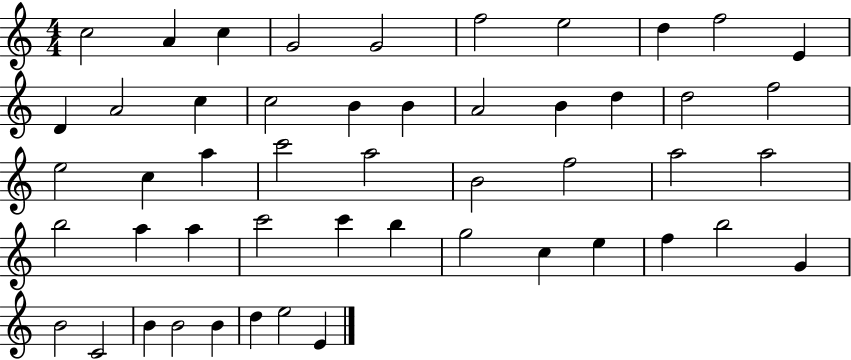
X:1
T:
M:4/4
L:1/8
K:C
c4 A2 c2 | G4 G4 | f4 e4 | d2 f4 E2 |
D2 A4 c2 | c4 B2 B2 | A4 B2 d2 | d4 f4 |
e4 c2 a2 | c'4 a4 | B4 f4 | a4 a4 |
b4 a2 a2 | c'4 c'2 b2 | g4 c2 e2 | f2 b4 G2 |
B4 C4 | B2 B4 B2 | d2 e4 E2 |]